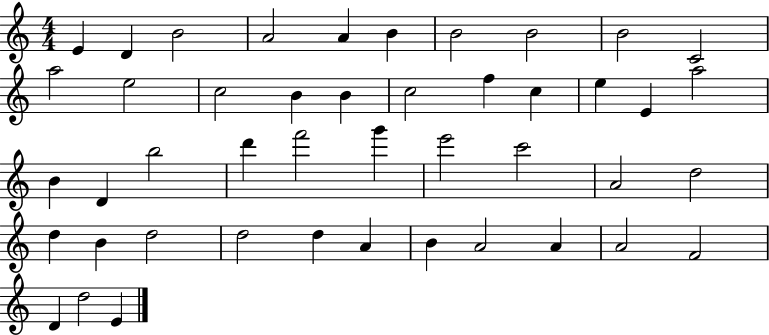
E4/q D4/q B4/h A4/h A4/q B4/q B4/h B4/h B4/h C4/h A5/h E5/h C5/h B4/q B4/q C5/h F5/q C5/q E5/q E4/q A5/h B4/q D4/q B5/h D6/q F6/h G6/q E6/h C6/h A4/h D5/h D5/q B4/q D5/h D5/h D5/q A4/q B4/q A4/h A4/q A4/h F4/h D4/q D5/h E4/q